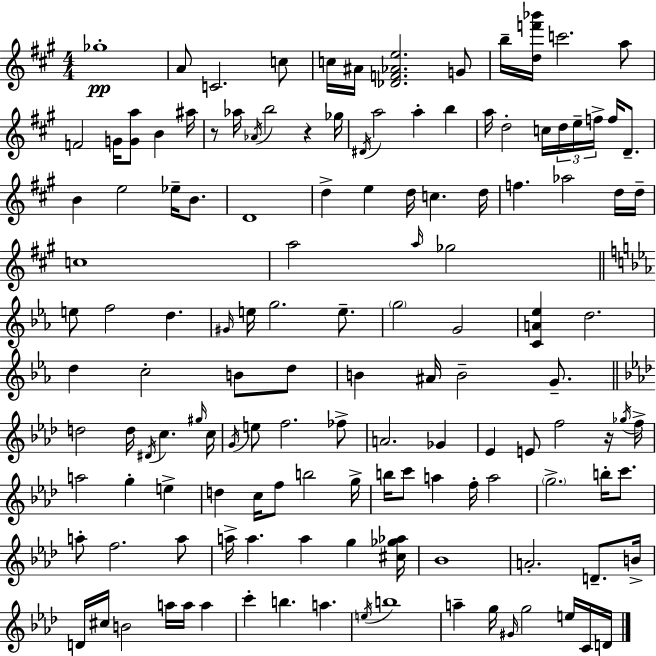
Gb5/w A4/e C4/h. C5/e C5/s A#4/s [Db4,F4,Ab4,E5]/h. G4/e B5/s [D5,F6,Bb6]/s C6/h. A5/e F4/h G4/s [G4,A5]/e B4/q A#5/s R/e Ab5/s {Ab4/s} B5/h R/q Gb5/s {D#4/s} A5/h A5/q B5/q A5/s D5/h C5/s 3(D5/s E5/s F5/s) F5/s D4/e. B4/q E5/h Eb5/s B4/e. D4/w D5/q E5/q D5/s C5/q. D5/s F5/q. Ab5/h D5/s D5/s C5/w A5/h {A5/s} Gb5/h E5/e F5/h D5/q. {G#4/s} E5/s G5/h. E5/e. G5/h G4/h [C4,A4,Eb5]/q D5/h. D5/q C5/h B4/e D5/e B4/q A#4/s B4/h G4/e. D5/h D5/s {D#4/s} C5/q. {G#5/s} C5/s {G4/s} E5/e F5/h. Fb5/e A4/h. Gb4/q Eb4/q E4/e F5/h R/s {Gb5/s} F5/s A5/h G5/q E5/q D5/q C5/s F5/e B5/h G5/s B5/s C6/e A5/q F5/s A5/h G5/h. B5/s C6/e. A5/e F5/h. A5/e A5/s A5/q. A5/q G5/q [C#5,Gb5,Ab5]/s Bb4/w A4/h. D4/e. B4/s D4/s C#5/s B4/h A5/s A5/s A5/q C6/q B5/q. A5/q. {E5/s} B5/w A5/q G5/s {G#4/s} G5/h E5/s C4/s D4/s